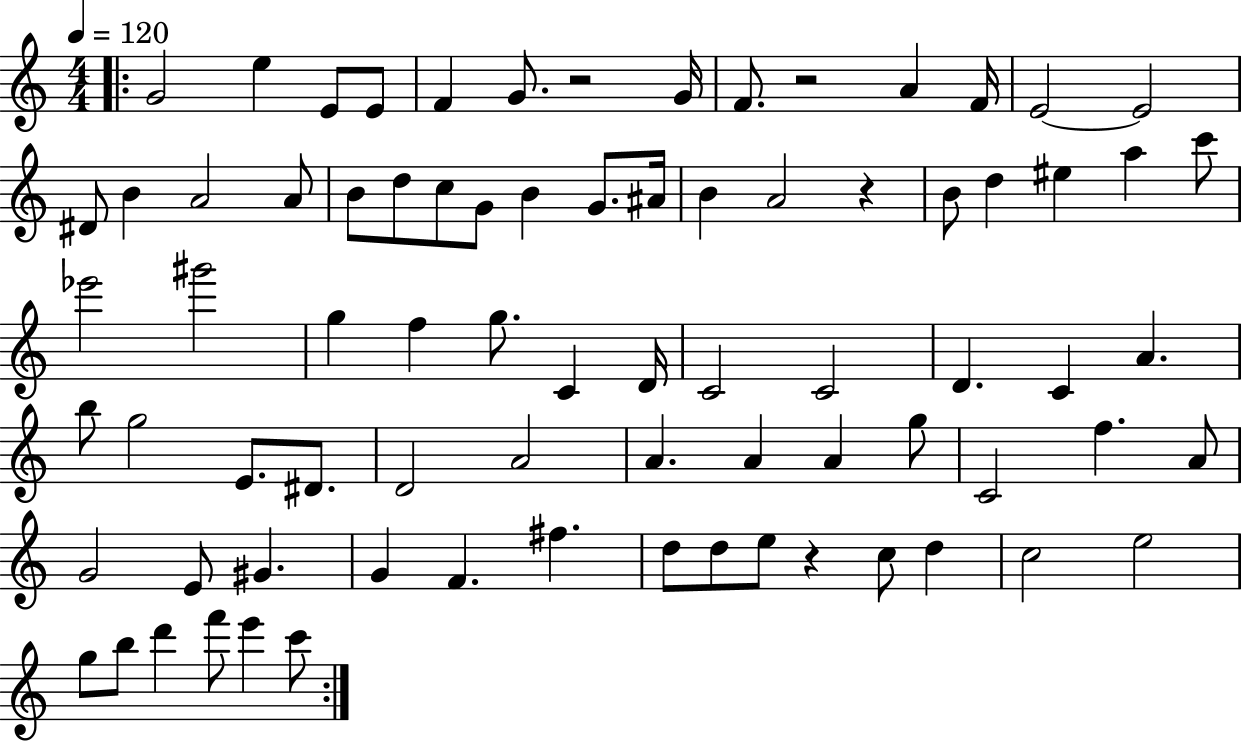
X:1
T:
M:4/4
L:1/8
Q:1/4=120
K:C
|: G4 e2 E E | F2 G3/2 z4 G/2 | F3/2 z4 A2 F/2 | E4- E4 |
^D B2 A4 A | B d c G B2 G3/2 ^A/2 | B2 A4 z2 | B d2 ^e2 a2 c' |
_e'4 ^g'4 | g2 f2 g3/2 C2 D/2 | C4 C4 | D3 C2 A3 |
b g4 E3/2 ^D3/2 | D4 A4 | A3 A2 A2 g | C4 f3 A |
G4 E ^G3 | G2 F3 ^f3 | d d e z2 c d2 | c4 e4 |
g b d'2 f' e'2 c' :|